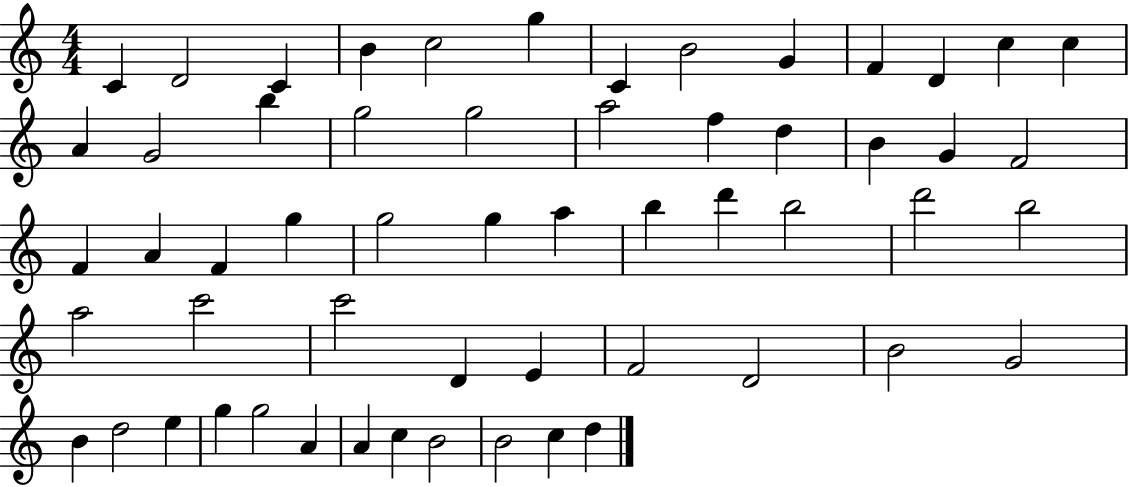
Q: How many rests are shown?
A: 0